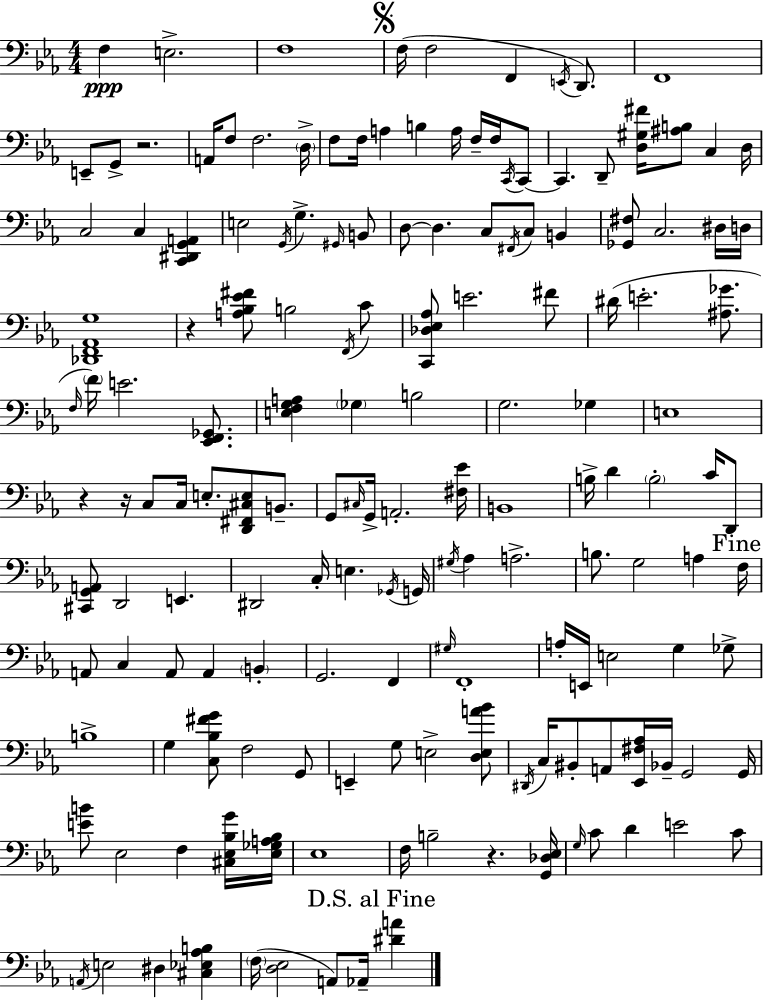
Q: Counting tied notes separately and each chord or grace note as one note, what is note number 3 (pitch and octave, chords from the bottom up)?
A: F3